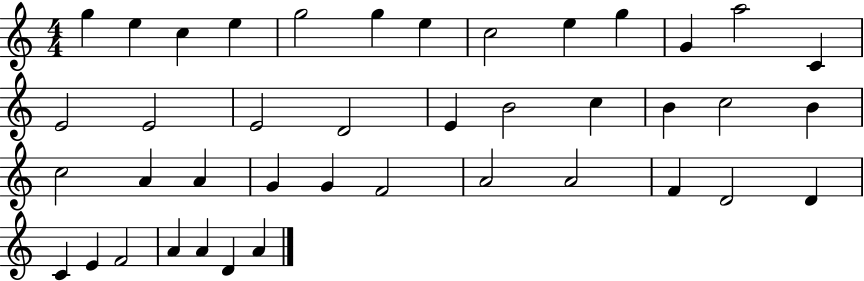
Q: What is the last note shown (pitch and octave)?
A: A4